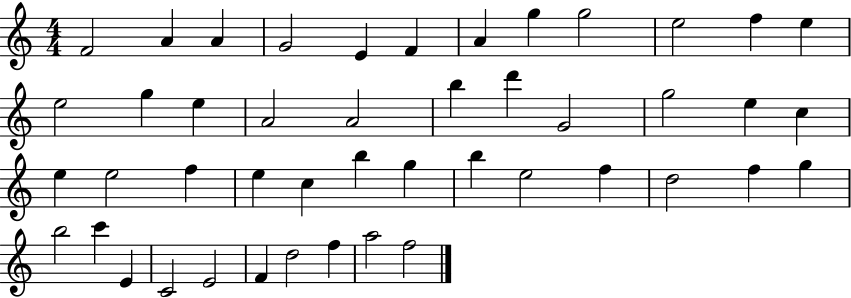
X:1
T:
M:4/4
L:1/8
K:C
F4 A2 A2 | G4 E2 F2 | A2 g2 g4 | e4 f2 e2 |
e4 g2 e2 | A4 A4 | b2 d'2 G4 | g4 e2 c2 |
e2 e4 f2 | e2 c2 b2 g2 | b2 e4 f2 | d4 f2 g2 |
b4 c'2 E2 | C4 E4 | F2 d4 f2 | a4 f4 |]